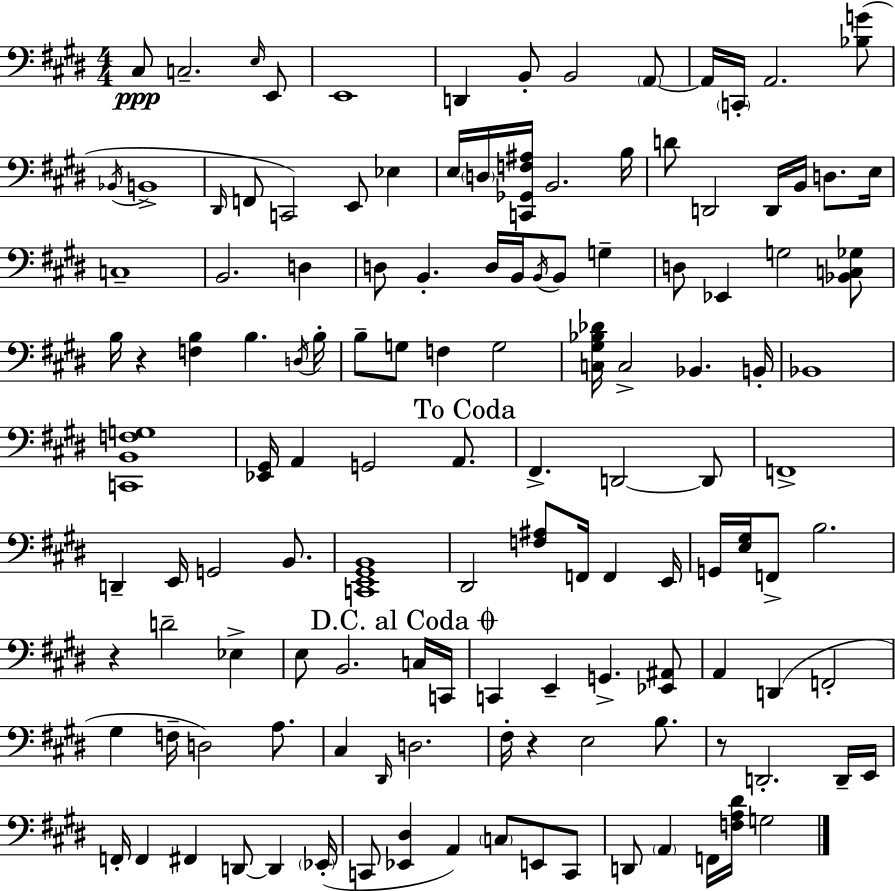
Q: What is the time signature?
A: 4/4